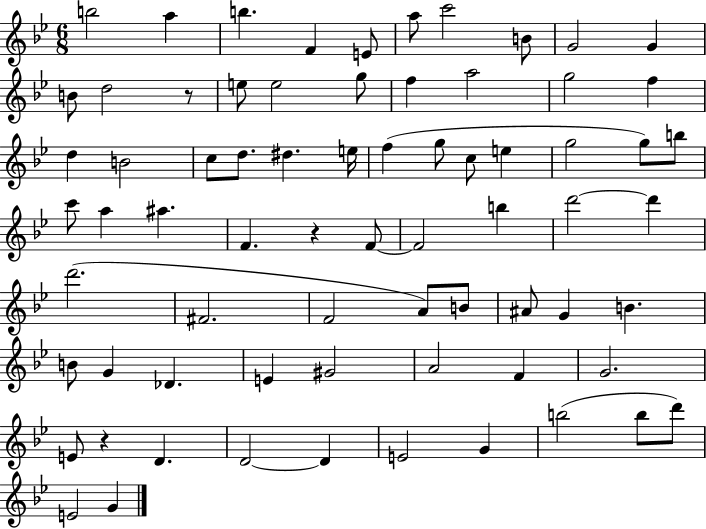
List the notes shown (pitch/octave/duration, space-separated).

B5/h A5/q B5/q. F4/q E4/e A5/e C6/h B4/e G4/h G4/q B4/e D5/h R/e E5/e E5/h G5/e F5/q A5/h G5/h F5/q D5/q B4/h C5/e D5/e. D#5/q. E5/s F5/q G5/e C5/e E5/q G5/h G5/e B5/e C6/e A5/q A#5/q. F4/q. R/q F4/e F4/h B5/q D6/h D6/q D6/h. F#4/h. F4/h A4/e B4/e A#4/e G4/q B4/q. B4/e G4/q Db4/q. E4/q G#4/h A4/h F4/q G4/h. E4/e R/q D4/q. D4/h D4/q E4/h G4/q B5/h B5/e D6/e E4/h G4/q